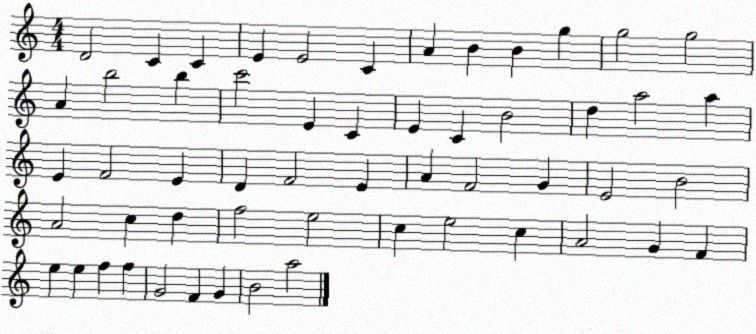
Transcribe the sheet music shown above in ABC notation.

X:1
T:
M:4/4
L:1/8
K:C
D4 C2 C2 | E2 E4 C2 | A2 B2 B2 g2 | g4 g4 |
A2 b4 b2 | c'4 E2 C2 | E2 C2 B4 | d2 a4 a2 |
E2 F4 E2 | D2 F4 E2 | A2 F4 G2 | E4 B4 |
A4 c2 d2 | f4 e4 | c2 e4 c2 | A4 G2 F2 |
e2 e2 f2 f2 | G4 F2 G2 | B4 a4 |]